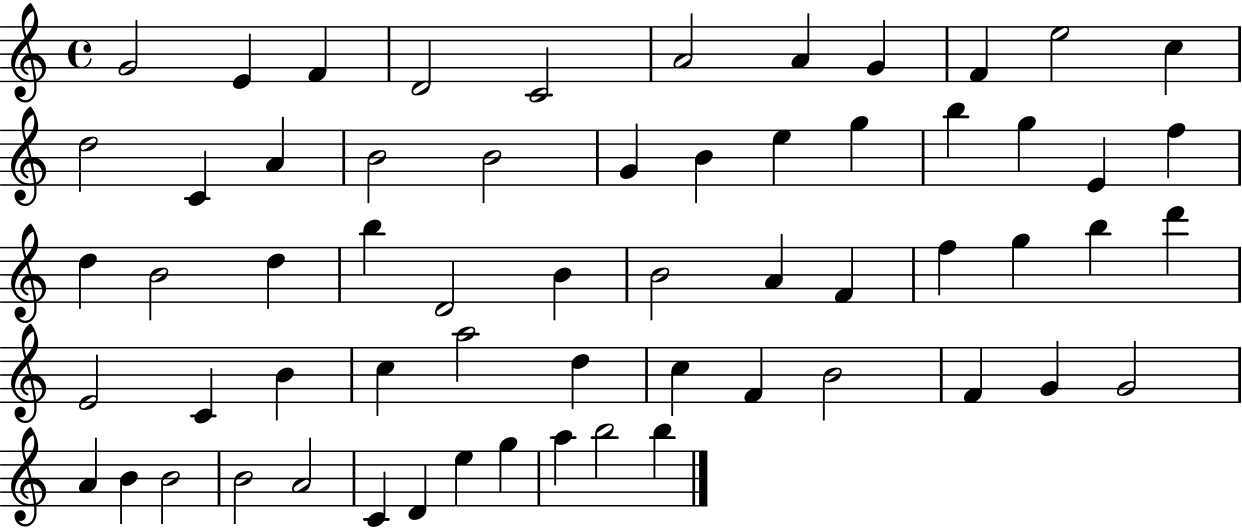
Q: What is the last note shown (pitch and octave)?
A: B5